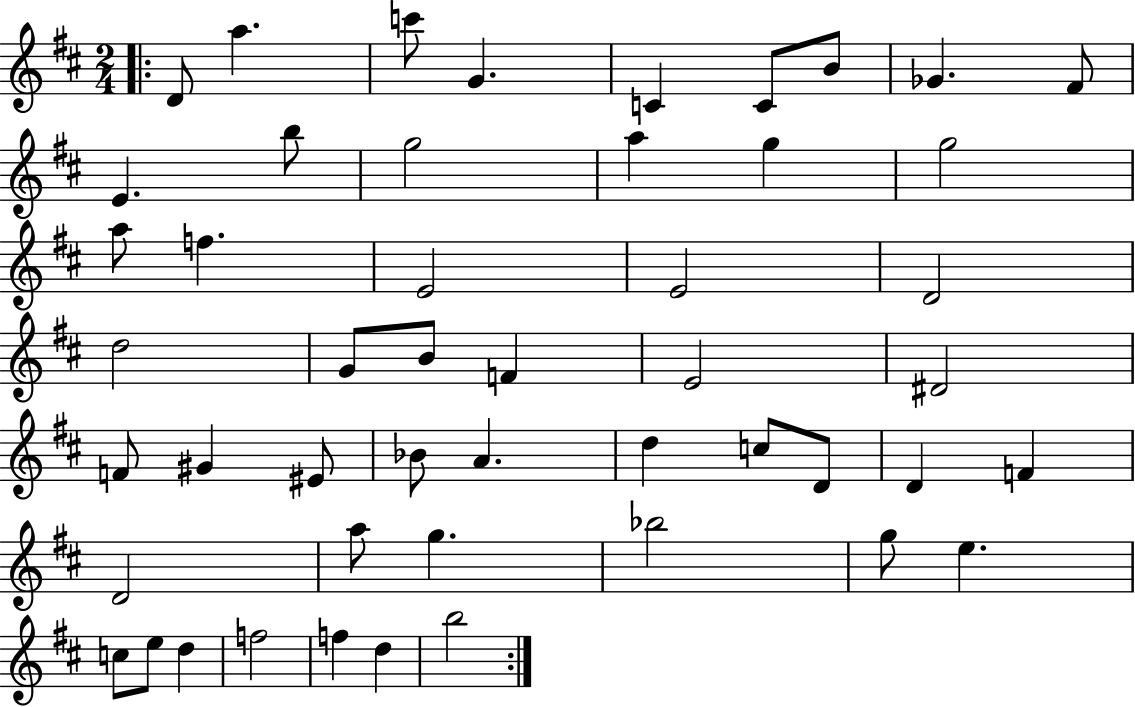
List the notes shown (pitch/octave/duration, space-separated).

D4/e A5/q. C6/e G4/q. C4/q C4/e B4/e Gb4/q. F#4/e E4/q. B5/e G5/h A5/q G5/q G5/h A5/e F5/q. E4/h E4/h D4/h D5/h G4/e B4/e F4/q E4/h D#4/h F4/e G#4/q E#4/e Bb4/e A4/q. D5/q C5/e D4/e D4/q F4/q D4/h A5/e G5/q. Bb5/h G5/e E5/q. C5/e E5/e D5/q F5/h F5/q D5/q B5/h